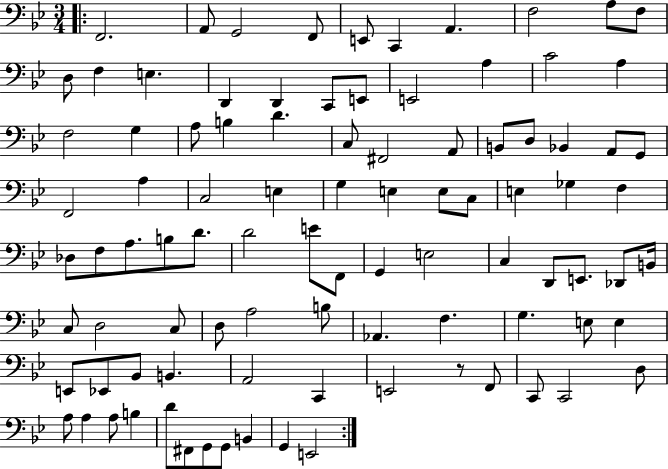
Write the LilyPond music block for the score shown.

{
  \clef bass
  \numericTimeSignature
  \time 3/4
  \key bes \major
  \repeat volta 2 { \bar ".|:" f,2. | a,8 g,2 f,8 | e,8 c,4 a,4. | f2 a8 f8 | \break d8 f4 e4. | d,4 d,4 c,8 e,8 | e,2 a4 | c'2 a4 | \break f2 g4 | a8 b4 d'4. | c8 fis,2 a,8 | b,8 d8 bes,4 a,8 g,8 | \break f,2 a4 | c2 e4 | g4 e4 e8 c8 | e4 ges4 f4 | \break des8 f8 a8. b8 d'8. | d'2 e'8 f,8 | g,4 e2 | c4 d,8 e,8. des,8 b,16 | \break c8 d2 c8 | d8 a2 b8 | aes,4. f4. | g4. e8 e4 | \break e,8 ees,8 bes,8 b,4. | a,2 c,4 | e,2 r8 f,8 | c,8 c,2 d8 | \break a8 a4 a8 b4 | d'8 fis,8 g,8 g,8 b,4 | g,4 e,2 | }
}